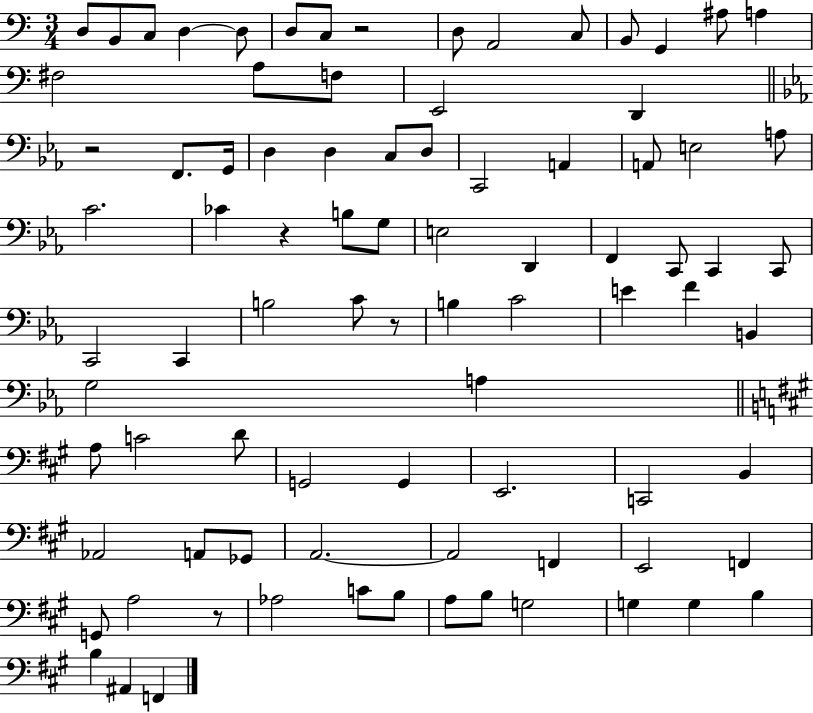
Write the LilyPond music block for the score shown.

{
  \clef bass
  \numericTimeSignature
  \time 3/4
  \key c \major
  d8 b,8 c8 d4~ d8 | d8 c8 r2 | d8 a,2 c8 | b,8 g,4 ais8 a4 | \break fis2 a8 f8 | e,2 d,4 | \bar "||" \break \key ees \major r2 f,8. g,16 | d4 d4 c8 d8 | c,2 a,4 | a,8 e2 a8 | \break c'2. | ces'4 r4 b8 g8 | e2 d,4 | f,4 c,8 c,4 c,8 | \break c,2 c,4 | b2 c'8 r8 | b4 c'2 | e'4 f'4 b,4 | \break g2 a4 | \bar "||" \break \key a \major a8 c'2 d'8 | g,2 g,4 | e,2. | c,2 b,4 | \break aes,2 a,8 ges,8 | a,2.~ | a,2 f,4 | e,2 f,4 | \break g,8 a2 r8 | aes2 c'8 b8 | a8 b8 g2 | g4 g4 b4 | \break b4 ais,4 f,4 | \bar "|."
}